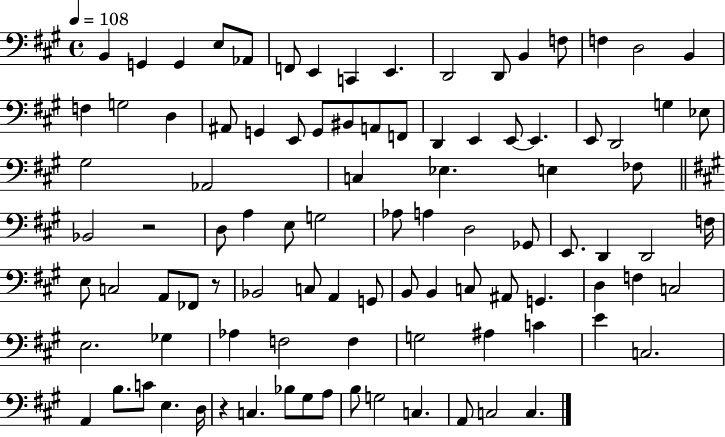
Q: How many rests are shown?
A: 3